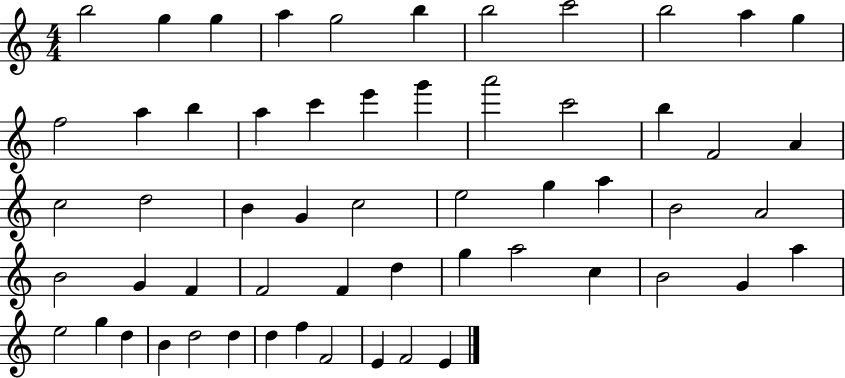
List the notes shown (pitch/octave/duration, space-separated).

B5/h G5/q G5/q A5/q G5/h B5/q B5/h C6/h B5/h A5/q G5/q F5/h A5/q B5/q A5/q C6/q E6/q G6/q A6/h C6/h B5/q F4/h A4/q C5/h D5/h B4/q G4/q C5/h E5/h G5/q A5/q B4/h A4/h B4/h G4/q F4/q F4/h F4/q D5/q G5/q A5/h C5/q B4/h G4/q A5/q E5/h G5/q D5/q B4/q D5/h D5/q D5/q F5/q F4/h E4/q F4/h E4/q